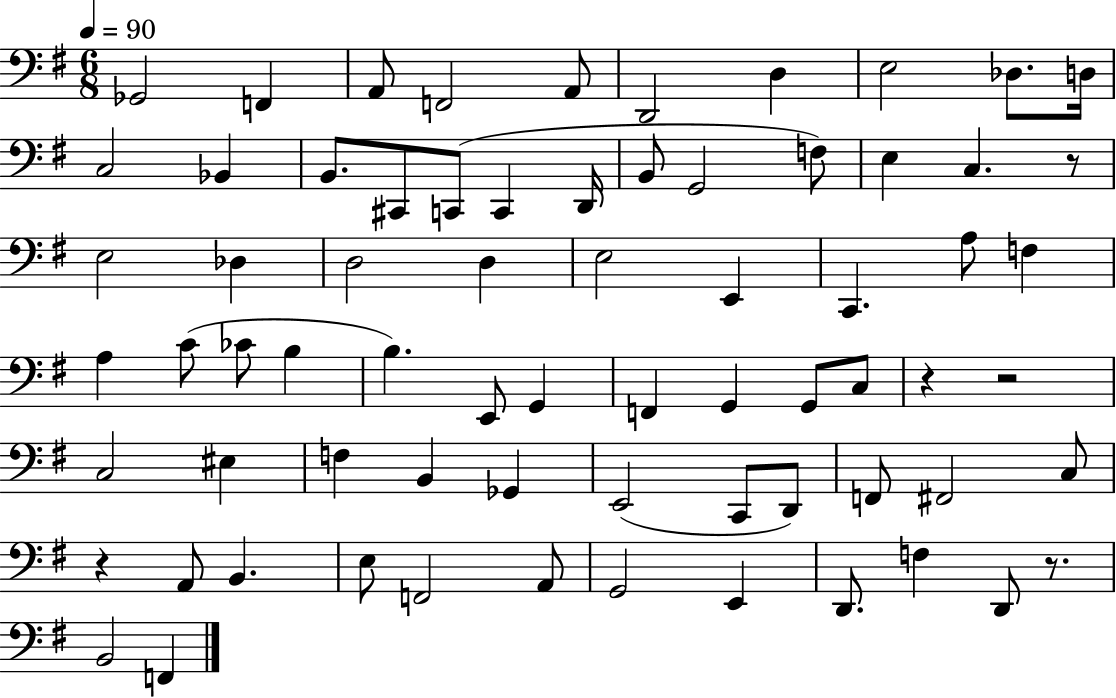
Gb2/h F2/q A2/e F2/h A2/e D2/h D3/q E3/h Db3/e. D3/s C3/h Bb2/q B2/e. C#2/e C2/e C2/q D2/s B2/e G2/h F3/e E3/q C3/q. R/e E3/h Db3/q D3/h D3/q E3/h E2/q C2/q. A3/e F3/q A3/q C4/e Cb4/e B3/q B3/q. E2/e G2/q F2/q G2/q G2/e C3/e R/q R/h C3/h E#3/q F3/q B2/q Gb2/q E2/h C2/e D2/e F2/e F#2/h C3/e R/q A2/e B2/q. E3/e F2/h A2/e G2/h E2/q D2/e. F3/q D2/e R/e. B2/h F2/q